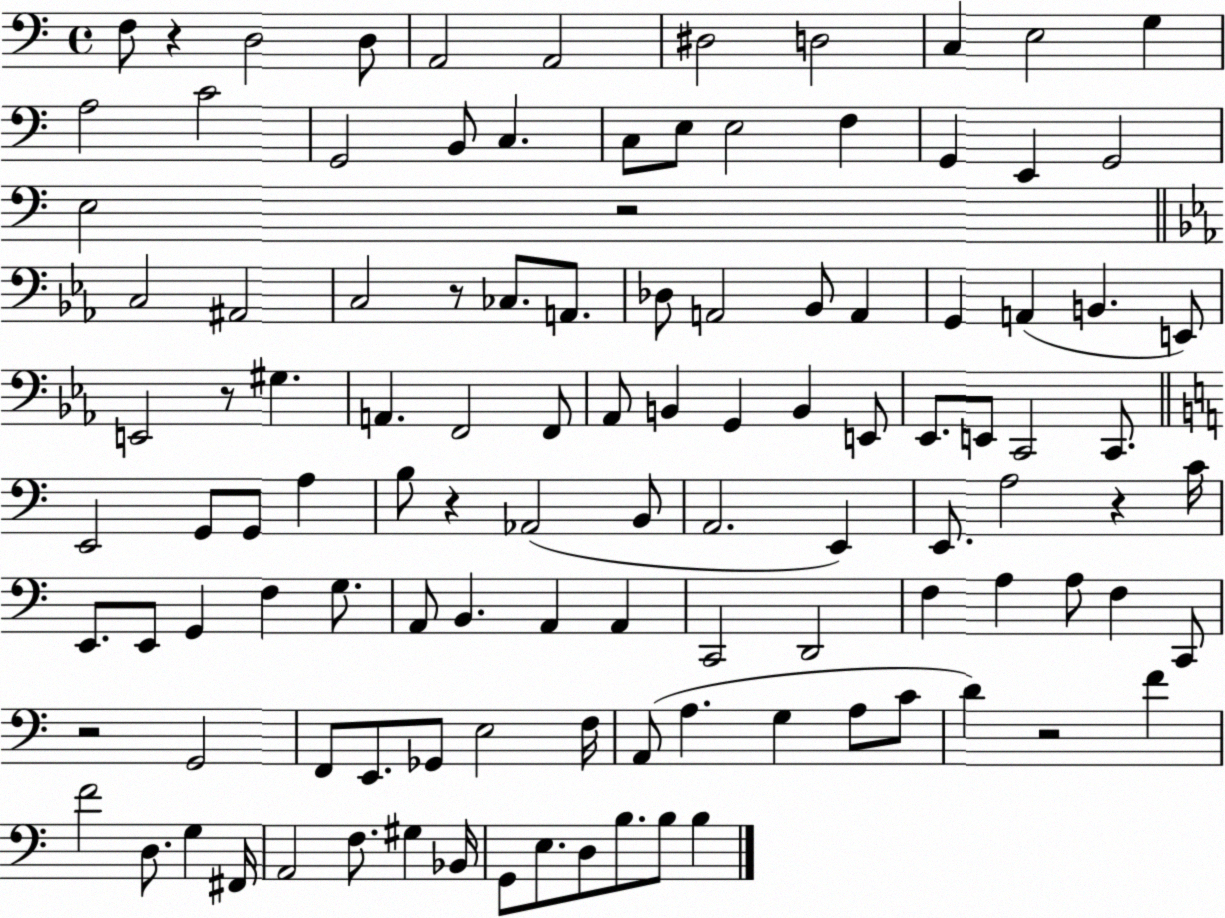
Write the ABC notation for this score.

X:1
T:
M:C
L:1/8
K:C clef=bass
F, z2 D,4 D, | A,,4 A,,4 | ^D,4 =D,4 | C,2 E,4 G,2 |
A,4 C4 | G,,4 B,, C,3 | C, E, E,4 F,2 | G,,2 E,,2 G,,4 |
E,4 z4 ||
K:Cm clef=bass
C,4 ^A,,4 | C,4 z _C,3/2 =A,,3/2 | _D, =A,,4 B,, =A,,2 | G,,2 (=A,,2 =B,,3 =E,,) |
=E,,4 z ^G,3 | =A,,3 F,,4 F,, | A,, =B,,2 G,,2 =B,,2 =E,, | E,,3/2 =E,, C,,4 C,,3/2 ||
K:Am clef=bass
E,,4 G,, G,, A,2 | B, z2 (_A,,4 B,, | A,,6 E,,2) | E,,3/2 A,4 z2 C/2 |
E,,3/2 E,, G,,2 F,2 G,3/2 | A,, B,,3 A,,2 A,,2 | C,,4 D,,4 | F,2 A,2 A, F,2 C,, |
z4 G,,4 | F,, E,,3/2 _G,, E,4 F,/2 | (A,, A,3 G,2 A, C | D2) z4 F2 |
F4 D,3/2 G,2 ^F,,/2 | A,,4 F,3/2 ^G,2 _B,,/2 | G,, E,3/2 D, B,3/2 B, B,2 |]